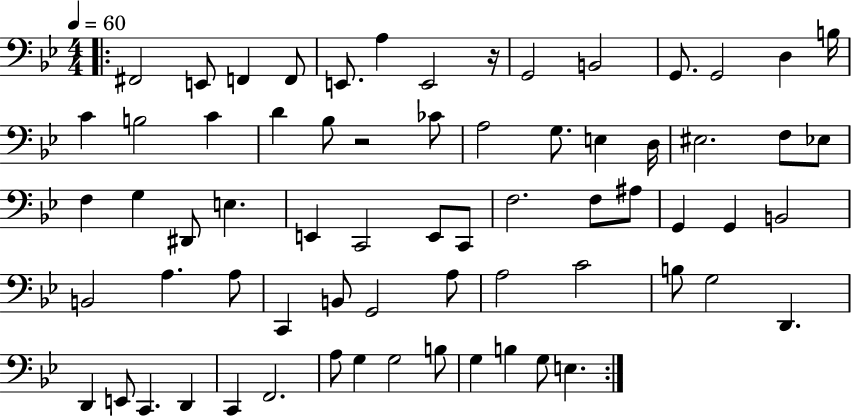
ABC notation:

X:1
T:
M:4/4
L:1/8
Q:1/4=60
K:Bb clef=bass
|: ^F,,4 =E,, =F,,2 =F,, | =E,,3/2 A,2 =E,,4 z/2 | G,,4 =B,,4 | G,,3/2 G,,4 D,2 =B,/2 |
C2 =B,4 C2 | D2 B, z4 _C | A,4 G,3/2 =E,2 D,/2 | ^E,6 F, _E, |
F,2 G,2 ^D,, =E,3 | =E,,2 C,,4 =E,, C,, | F,6 F, ^A, | G,,2 G,,2 =B,,4 |
=B,,4 A,3 A, | C,,2 =B,, G,,4 A, | A,4 C4 | =B, G,4 D,,3 |
D,,2 =E,, C,,3 D,,2 | C,,2 F,,6 | A, G,2 G,4 =B, | G,2 =B,2 G, =E,3 :|